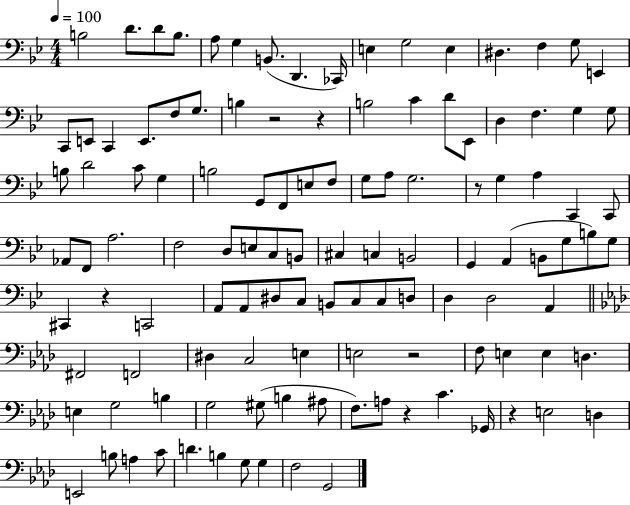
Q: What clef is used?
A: bass